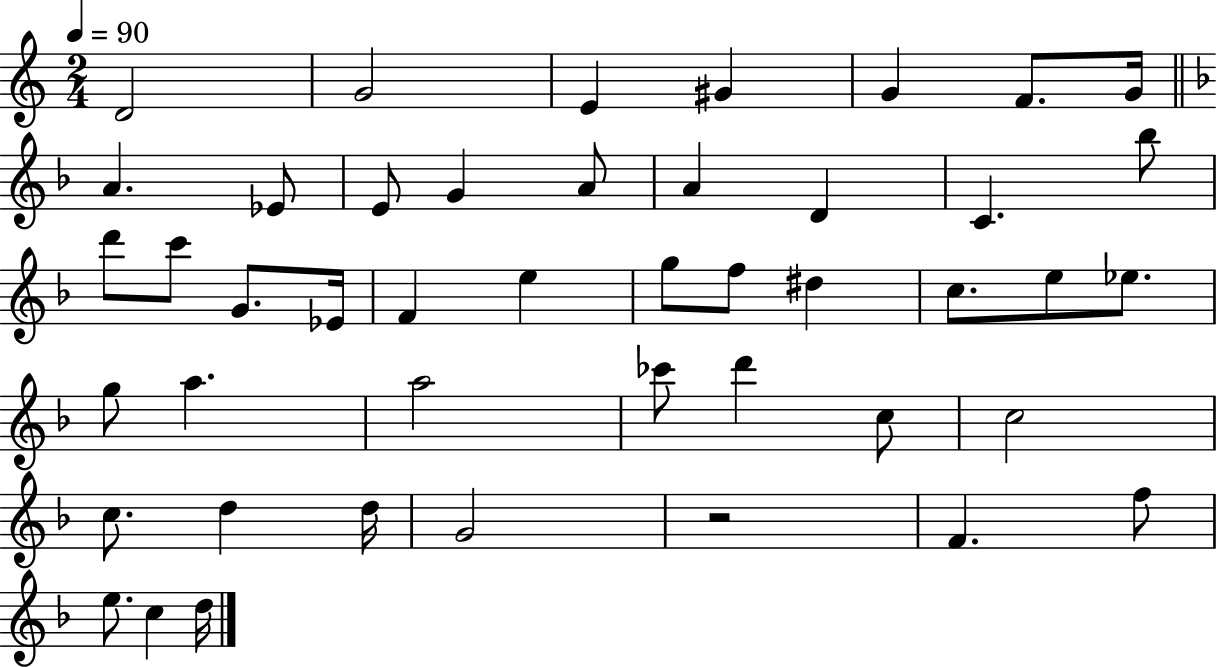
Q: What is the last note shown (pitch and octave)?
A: D5